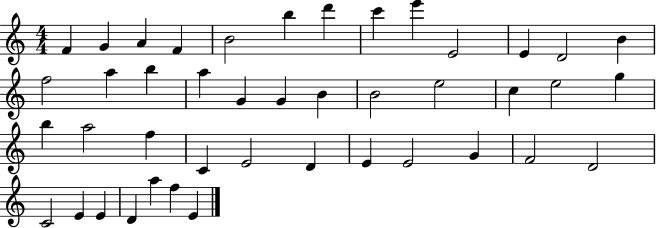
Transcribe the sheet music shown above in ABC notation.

X:1
T:
M:4/4
L:1/8
K:C
F2 G2 A2 F2 | B4 b2 d'2 | c'2 e'2 E4 | E2 D4 B2 |
f4 a2 b2 | a2 G2 G2 B2 | B4 e4 | c2 e4 g2 |
b2 a4 f2 | C2 E4 D2 | E2 E4 G2 | F4 D4 |
C4 E2 E2 | D2 a2 f2 E2 |]